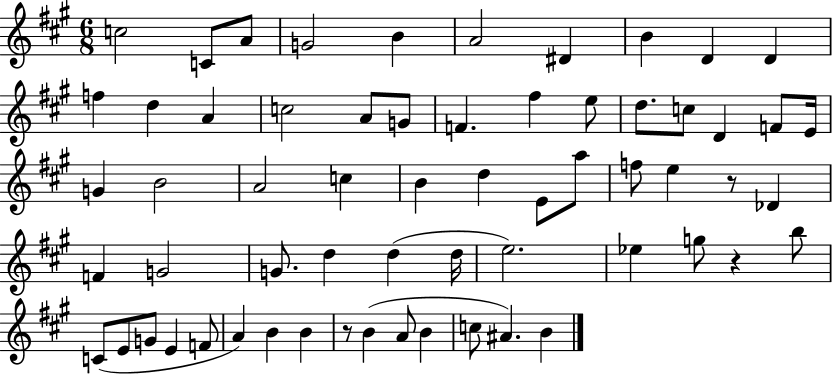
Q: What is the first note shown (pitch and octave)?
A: C5